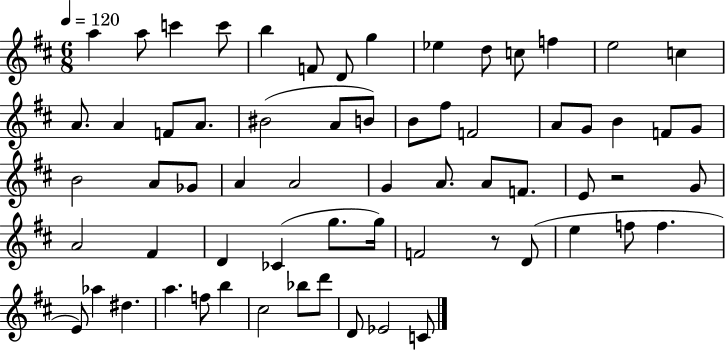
{
  \clef treble
  \numericTimeSignature
  \time 6/8
  \key d \major
  \tempo 4 = 120
  a''4 a''8 c'''4 c'''8 | b''4 f'8 d'8 g''4 | ees''4 d''8 c''8 f''4 | e''2 c''4 | \break a'8. a'4 f'8 a'8. | bis'2( a'8 b'8) | b'8 fis''8 f'2 | a'8 g'8 b'4 f'8 g'8 | \break b'2 a'8 ges'8 | a'4 a'2 | g'4 a'8. a'8 f'8. | e'8 r2 g'8 | \break a'2 fis'4 | d'4 ces'4( g''8. g''16) | f'2 r8 d'8( | e''4 f''8 f''4. | \break e'8) aes''4 dis''4. | a''4. f''8 b''4 | cis''2 bes''8 d'''8 | d'8 ees'2 c'8 | \break \bar "|."
}